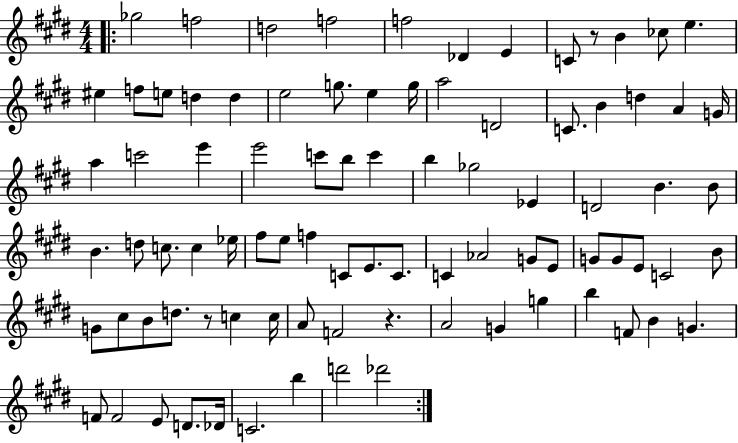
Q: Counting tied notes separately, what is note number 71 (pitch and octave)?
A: G5